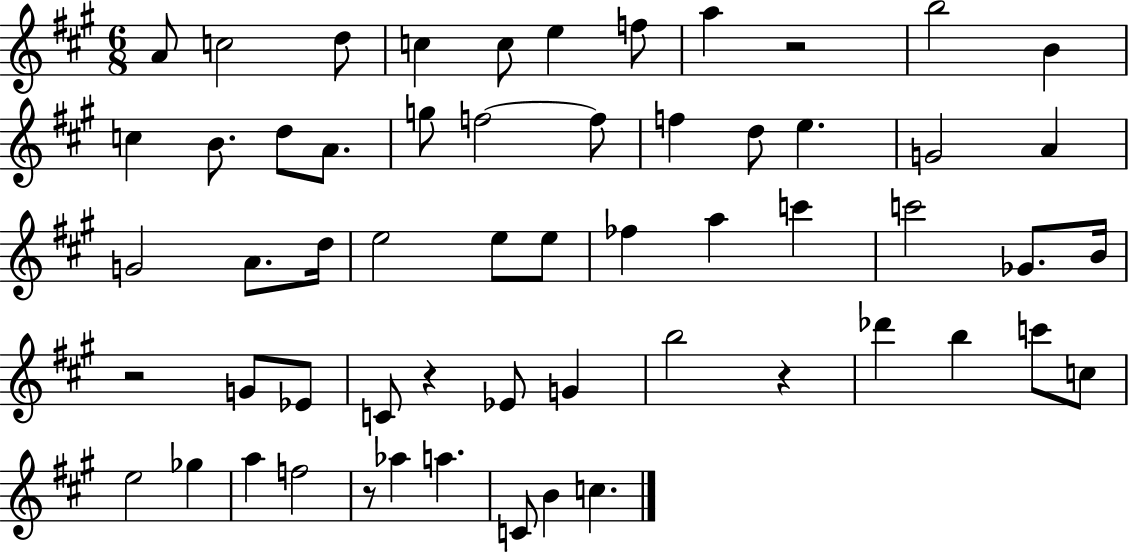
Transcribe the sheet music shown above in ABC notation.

X:1
T:
M:6/8
L:1/8
K:A
A =c4 d | =c2 =c e2 =f | a2 z4 | b4 B2 |
=c2 B3/2 d A3/2 | =g =f4- =f | =f2 d e3 | =G4 A2 |
=G4 A3/2 d/2 | e4 e e | _f2 a2 =c'2 | =c'4 _G3/2 B/2 |
z4 =G _E | =C z2 _E =G2 | b4 z2 | _d'2 b2 =c' =c |
e4 _g2 | a2 =f4 | z _a2 =a3 | =C B2 =c3 |]